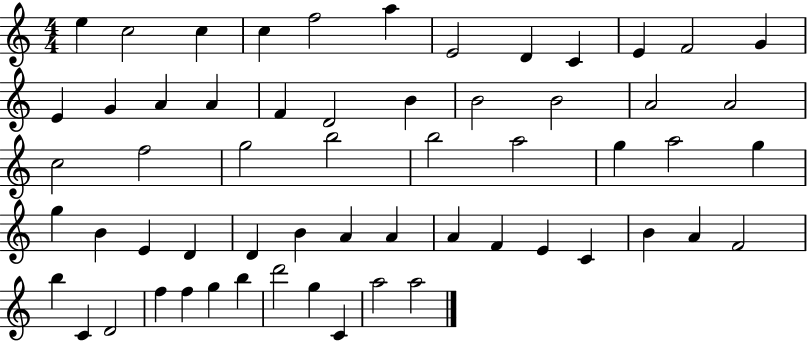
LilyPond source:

{
  \clef treble
  \numericTimeSignature
  \time 4/4
  \key c \major
  e''4 c''2 c''4 | c''4 f''2 a''4 | e'2 d'4 c'4 | e'4 f'2 g'4 | \break e'4 g'4 a'4 a'4 | f'4 d'2 b'4 | b'2 b'2 | a'2 a'2 | \break c''2 f''2 | g''2 b''2 | b''2 a''2 | g''4 a''2 g''4 | \break g''4 b'4 e'4 d'4 | d'4 b'4 a'4 a'4 | a'4 f'4 e'4 c'4 | b'4 a'4 f'2 | \break b''4 c'4 d'2 | f''4 f''4 g''4 b''4 | d'''2 g''4 c'4 | a''2 a''2 | \break \bar "|."
}